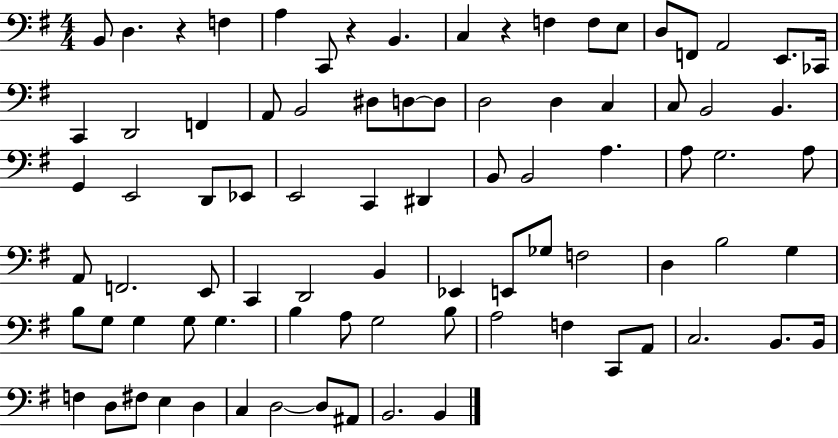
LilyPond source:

{
  \clef bass
  \numericTimeSignature
  \time 4/4
  \key g \major
  b,8 d4. r4 f4 | a4 c,8 r4 b,4. | c4 r4 f4 f8 e8 | d8 f,8 a,2 e,8. ces,16 | \break c,4 d,2 f,4 | a,8 b,2 dis8 d8~ d8 | d2 d4 c4 | c8 b,2 b,4. | \break g,4 e,2 d,8 ees,8 | e,2 c,4 dis,4 | b,8 b,2 a4. | a8 g2. a8 | \break a,8 f,2. e,8 | c,4 d,2 b,4 | ees,4 e,8 ges8 f2 | d4 b2 g4 | \break b8 g8 g4 g8 g4. | b4 a8 g2 b8 | a2 f4 c,8 a,8 | c2. b,8. b,16 | \break f4 d8 fis8 e4 d4 | c4 d2~ d8 ais,8 | b,2. b,4 | \bar "|."
}